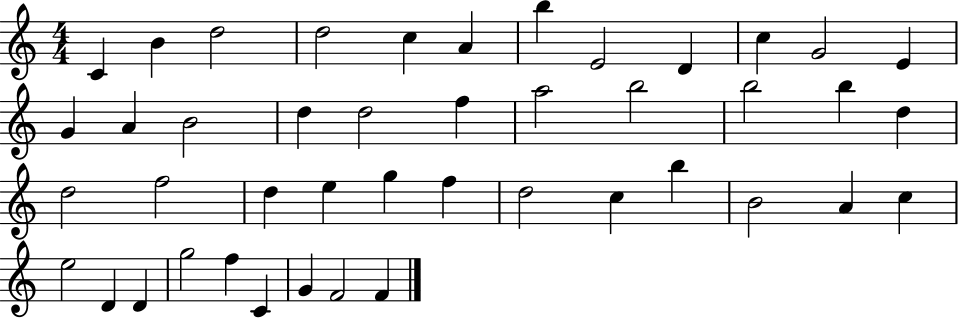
{
  \clef treble
  \numericTimeSignature
  \time 4/4
  \key c \major
  c'4 b'4 d''2 | d''2 c''4 a'4 | b''4 e'2 d'4 | c''4 g'2 e'4 | \break g'4 a'4 b'2 | d''4 d''2 f''4 | a''2 b''2 | b''2 b''4 d''4 | \break d''2 f''2 | d''4 e''4 g''4 f''4 | d''2 c''4 b''4 | b'2 a'4 c''4 | \break e''2 d'4 d'4 | g''2 f''4 c'4 | g'4 f'2 f'4 | \bar "|."
}